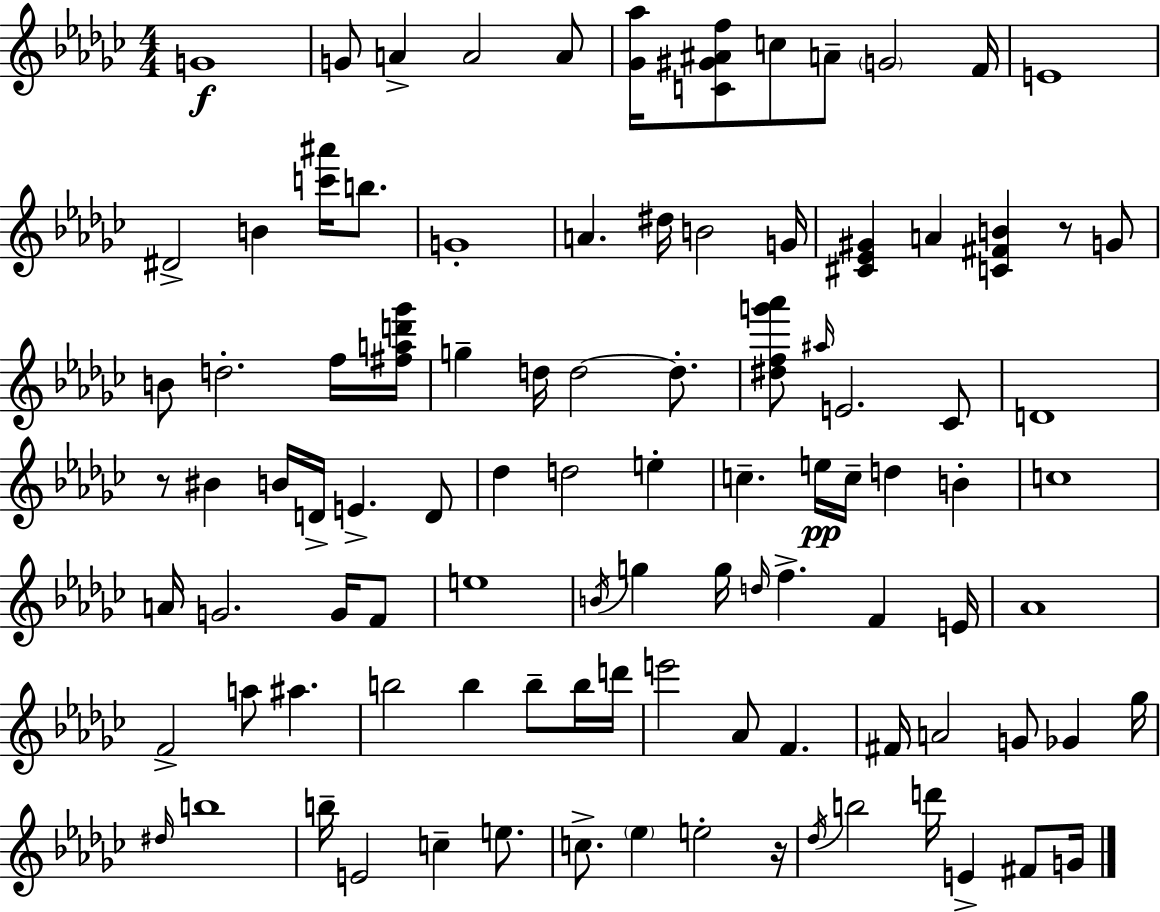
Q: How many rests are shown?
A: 3